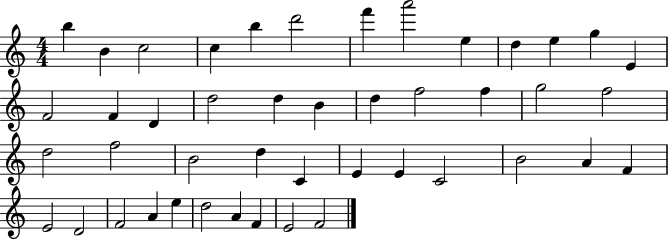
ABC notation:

X:1
T:
M:4/4
L:1/8
K:C
b2 B2 c4 | c2 b2 d'4 | f'2 a'4 e2 | d2 e2 g2 E2 |
F4 F2 D2 | d4 d2 B2 | d2 f4 f2 | g4 f4 |
d4 f4 | B4 d2 C2 | E2 E2 C4 | B4 A2 F2 |
E4 D4 | F4 A2 e2 | d4 A2 F2 | E4 F4 |]